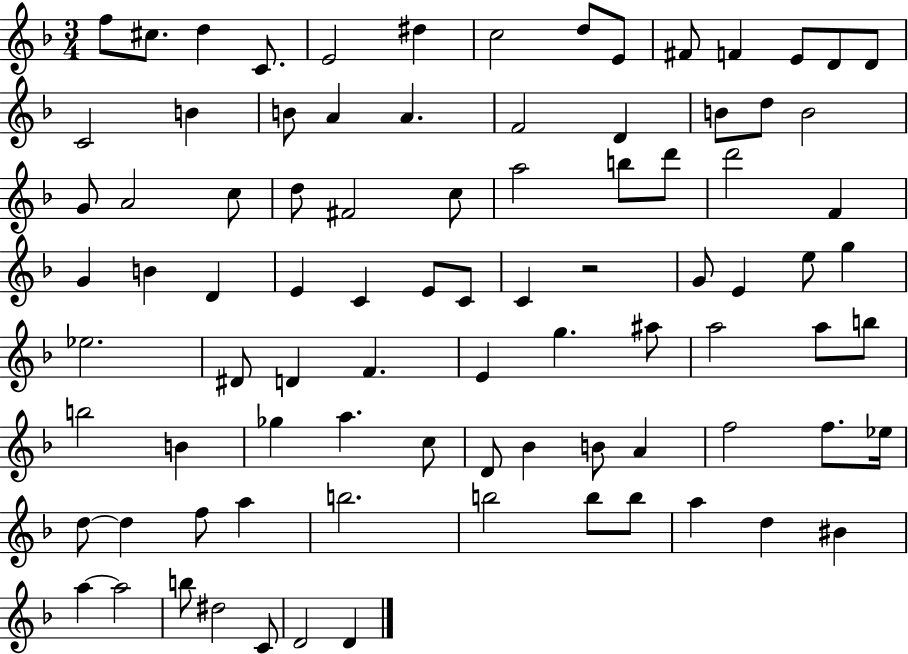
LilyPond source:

{
  \clef treble
  \numericTimeSignature
  \time 3/4
  \key f \major
  f''8 cis''8. d''4 c'8. | e'2 dis''4 | c''2 d''8 e'8 | fis'8 f'4 e'8 d'8 d'8 | \break c'2 b'4 | b'8 a'4 a'4. | f'2 d'4 | b'8 d''8 b'2 | \break g'8 a'2 c''8 | d''8 fis'2 c''8 | a''2 b''8 d'''8 | d'''2 f'4 | \break g'4 b'4 d'4 | e'4 c'4 e'8 c'8 | c'4 r2 | g'8 e'4 e''8 g''4 | \break ees''2. | dis'8 d'4 f'4. | e'4 g''4. ais''8 | a''2 a''8 b''8 | \break b''2 b'4 | ges''4 a''4. c''8 | d'8 bes'4 b'8 a'4 | f''2 f''8. ees''16 | \break d''8~ d''4 f''8 a''4 | b''2. | b''2 b''8 b''8 | a''4 d''4 bis'4 | \break a''4~ a''2 | b''8 dis''2 c'8 | d'2 d'4 | \bar "|."
}